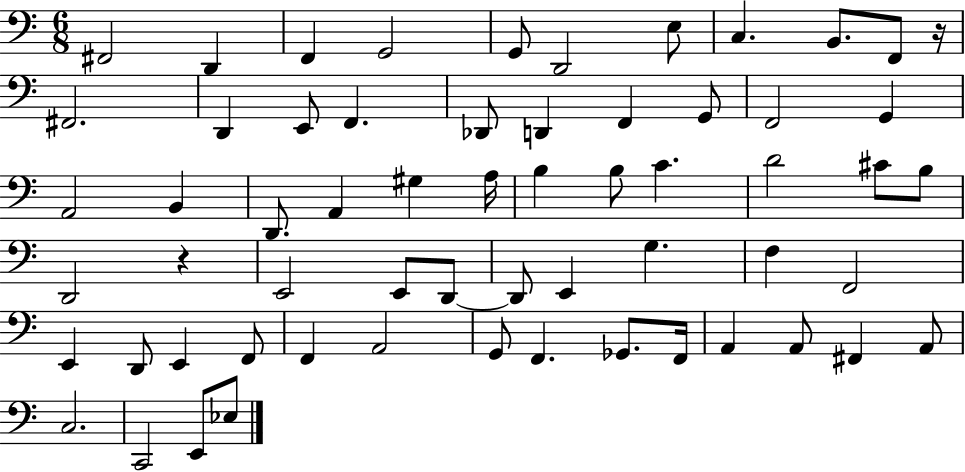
X:1
T:
M:6/8
L:1/8
K:C clef=bass
^F,,4 D,,2 | F,,2 G,,4 | G,, D,,4 E, | C,3 B,,3/2 F,, z/2 |
^F,,6 | D,,2 E,, F,,3 | _D,, =D,,2 F,,2 G,, | F,,4 G,,2 |
A,,4 B,,2 | D,,3/2 A,,2 ^G,2 A,/2 | B,2 B, C3 | D4 ^C B, |
D,,4 z2 | E,,4 E,, D,,- | D,, E,,2 G,3 | F,2 F,,4 |
E,,2 D,, E,,2 F,, | F,,2 A,,4 | G,, F,,3 _G,,3/2 F,,/2 | A,,2 A,, ^F,,2 A,, |
C,6 | C,,4 E,, _E, |]